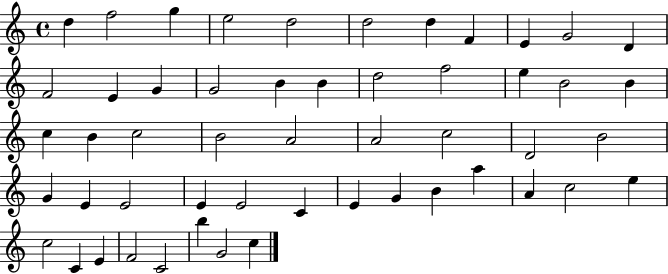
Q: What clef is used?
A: treble